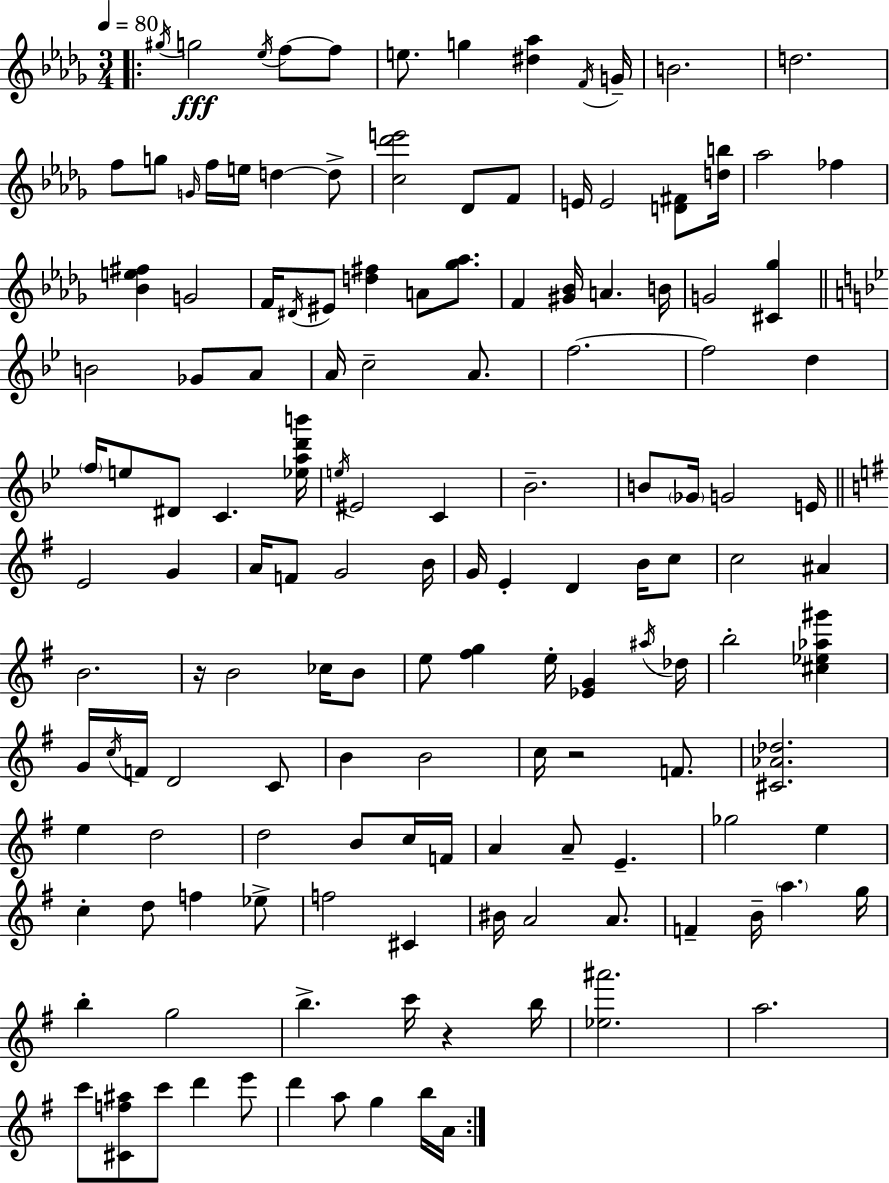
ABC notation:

X:1
T:
M:3/4
L:1/8
Q:1/4=80
K:Bbm
|: {/^g/2} !fff!=g4 {/e/2} f- f | =e3/2 =g2 [^da]2 {/F/2} !tenuto!=G/2 | =B6 | =d6 |
f =g {=G/2} f/2 =e/2 =d2- !accent!=d | [cd'=e']4 D F | =E/2 =E4 [=D^F] [=d=b]/2 | a4 _f2 |
[B=e^f]2 =G4 | F/2 {/^D/2} ^E [=d^f]2 =A [g_a]3/2 | F2 [^GB]/2 =A3 =B/2 | =G4 [^C_g]2 ||
K:Gm
=B4 _G A | A/2 !tenuto!c4 A3/2 | f6- | f4 d2 |
f/2 =e ^D C3 [_ea=d'=b']/2 | {/=e/2} ^E4 C2 | !tenuto!B6 | =B _G/2 =G4 =E/2 ||
K:Em
E4 G2 | A/2 =F G4 B/2 | G/2 .E2 D2 B/2 c | c4 ^A2 |
B6 | z/2 B4 _c/2 B | e [fg]2 .e/2 [_EG]2 {/^a/2} _d/2 | .b4 [^c_e_a^g']2 |
G/2 {/c/2} =F/2 D4 C | B2 B4 | c/2 z4 =F3/2 | [^C_A_d]6 |
e2 d4 | d4 B c/2 =F/2 | A2 !tenuto!A !tenuto!E3 | _g4 e2 |
.c2 d =f2 !accent!_e | =f4 ^C2 | ^B/2 A4 A3/2 | !tenuto!=F2 !tenuto!B/2 a3 g/2 |
.b2 g4 | !accent!b3 c'/2 z2 b/2 | [_e^a']6 | a6 |
c' [^C=f^a] =c' d'2 e' | d'2 a g2 b/2 A/2 :|